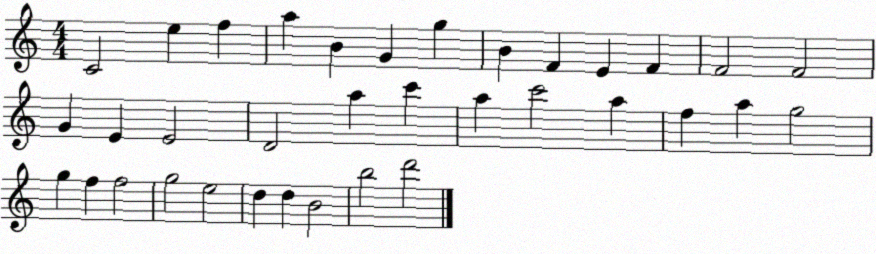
X:1
T:
M:4/4
L:1/8
K:C
C4 e2 f2 | a2 B2 G2 g2 | B2 F2 E2 F2 | F4 F4 |
G2 E2 E4 | D4 a2 c'2 | a2 c'4 a2 | f2 a2 g4 |
g2 f2 f4 | g4 e4 | d2 d2 B4 | b4 d'4 |]